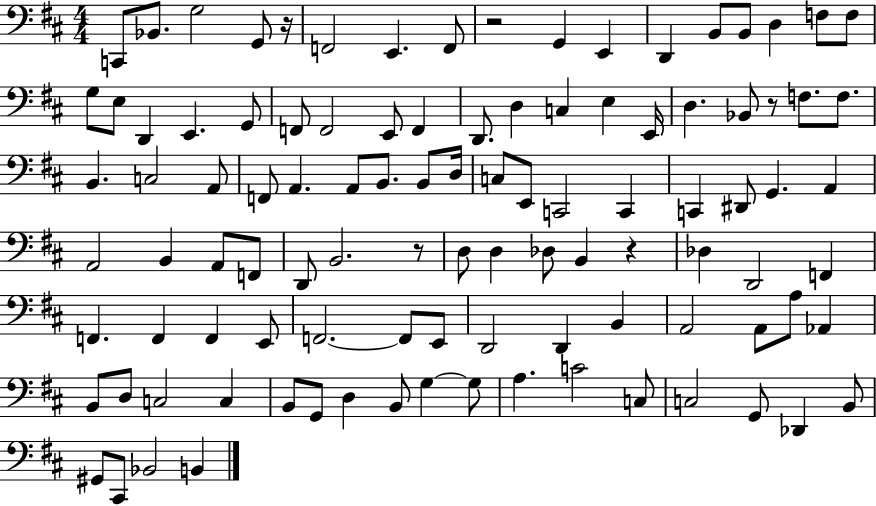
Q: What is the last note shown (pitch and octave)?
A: B2